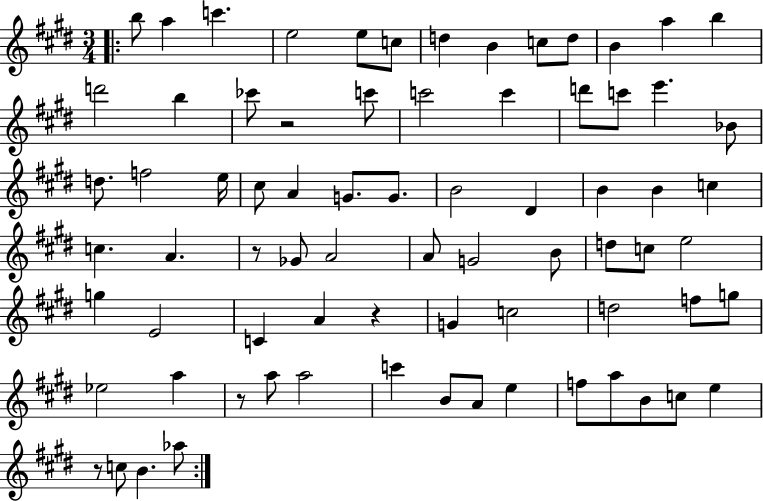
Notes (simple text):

B5/e A5/q C6/q. E5/h E5/e C5/e D5/q B4/q C5/e D5/e B4/q A5/q B5/q D6/h B5/q Cb6/e R/h C6/e C6/h C6/q D6/e C6/e E6/q. Bb4/e D5/e. F5/h E5/s C#5/e A4/q G4/e. G4/e. B4/h D#4/q B4/q B4/q C5/q C5/q. A4/q. R/e Gb4/e A4/h A4/e G4/h B4/e D5/e C5/e E5/h G5/q E4/h C4/q A4/q R/q G4/q C5/h D5/h F5/e G5/e Eb5/h A5/q R/e A5/e A5/h C6/q B4/e A4/e E5/q F5/e A5/e B4/e C5/e E5/q R/e C5/e B4/q. Ab5/e